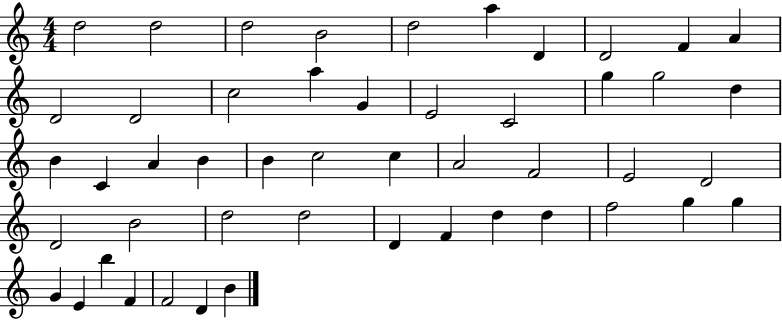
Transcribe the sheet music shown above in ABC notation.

X:1
T:
M:4/4
L:1/8
K:C
d4 d4 | d4 B4 | d4 a2 D2 | D4 F2 A2 |
D4 D4 | c4 a2 G2 | E4 C4 | g2 g4 d2 |
B2 C2 A2 B2 | B2 c4 c2 | A4 F4 | E4 D4 |
D4 B4 | d4 d4 | D2 F2 d2 d2 | f4 g2 g2 |
G2 E2 b2 F2 | F4 D2 B2 |]